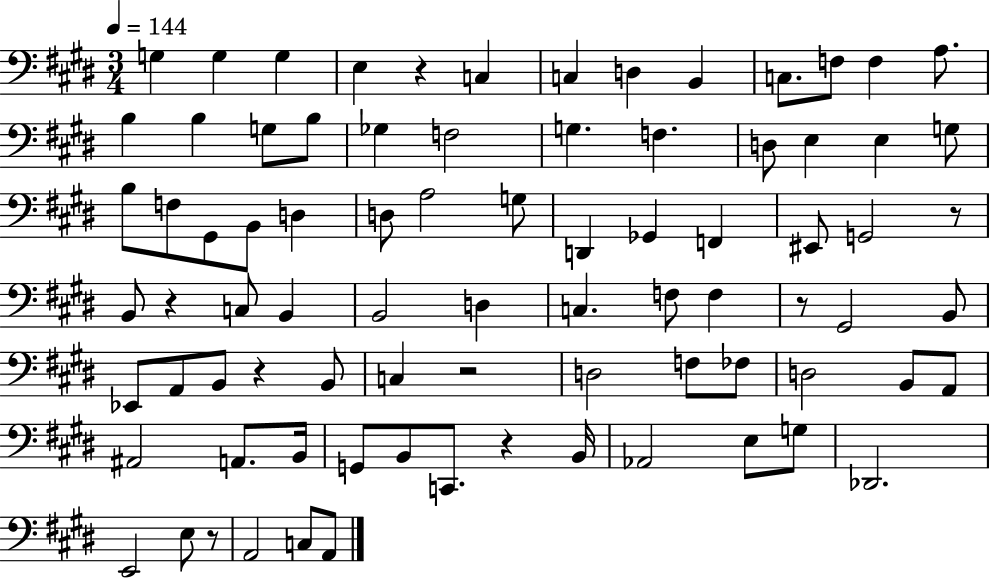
G3/q G3/q G3/q E3/q R/q C3/q C3/q D3/q B2/q C3/e. F3/e F3/q A3/e. B3/q B3/q G3/e B3/e Gb3/q F3/h G3/q. F3/q. D3/e E3/q E3/q G3/e B3/e F3/e G#2/e B2/e D3/q D3/e A3/h G3/e D2/q Gb2/q F2/q E#2/e G2/h R/e B2/e R/q C3/e B2/q B2/h D3/q C3/q. F3/e F3/q R/e G#2/h B2/e Eb2/e A2/e B2/e R/q B2/e C3/q R/h D3/h F3/e Fb3/e D3/h B2/e A2/e A#2/h A2/e. B2/s G2/e B2/e C2/e. R/q B2/s Ab2/h E3/e G3/e Db2/h. E2/h E3/e R/e A2/h C3/e A2/e